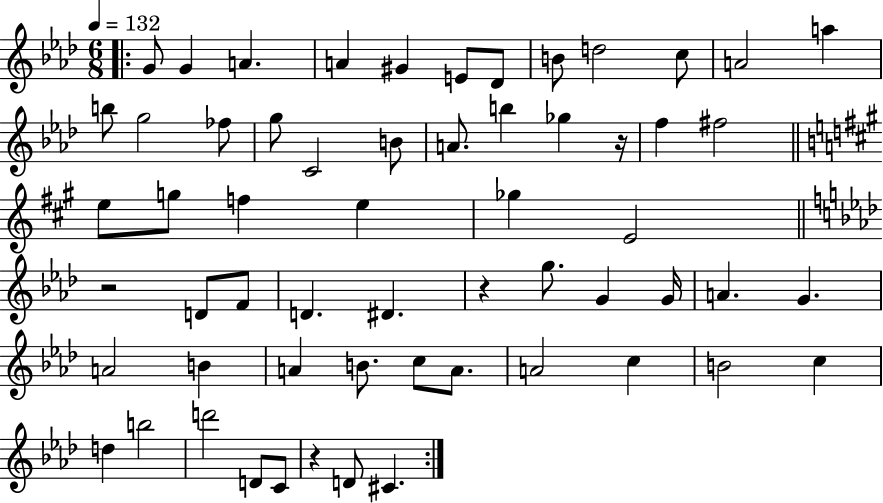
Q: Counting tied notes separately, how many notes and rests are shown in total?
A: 59